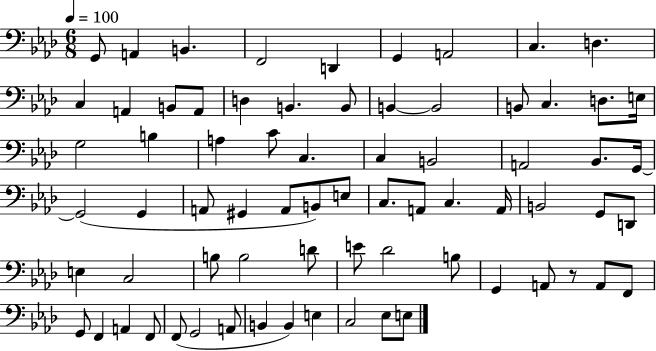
X:1
T:
M:6/8
L:1/8
Q:1/4=100
K:Ab clef=bass
G,, =A,,2 =B,,3 | F,,4 =D,,2 | G,,2 =A,,4 | C,3 =D,3 |
C,2 =A,,2 =B,, =A,, | =D,2 =B,,3 =B,, | =B,,2- =B,,4 | =B,, C,3 =D,3/2 =E,/2 |
G,4 =B,2 | =A,2 C C,3 | C,2 =B,,4 | =A,,4 B,,3/2 G,,/2- |
(G,,4 G,,2 | =A,, ^G,,2 =A,, =B,,) =E, | C,3/2 =A,, C,3 =A,,/2 | =B,,4 G,, =D,, |
=E,2 C,4 | =B, =B,4 =D | =E D4 =B, | G,,2 =A,, z =A,, F,, |
G,, F,,2 =A,,2 F,, | (F,, G,,4 =A,, | =B,,2 =B,,2) =E,2 | C,4 E, =E, |]